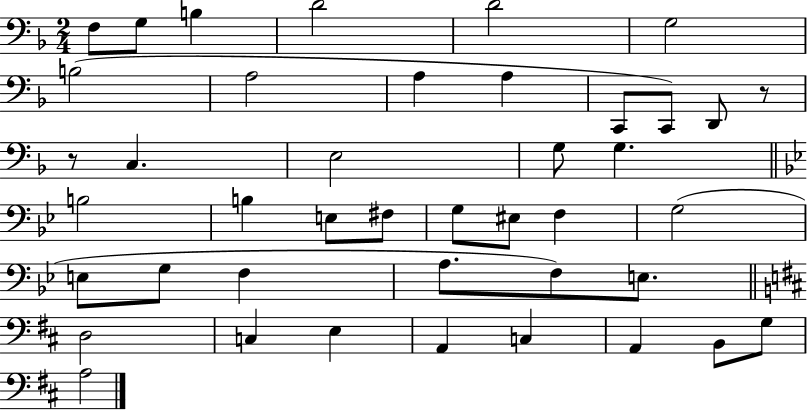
F3/e G3/e B3/q D4/h D4/h G3/h B3/h A3/h A3/q A3/q C2/e C2/e D2/e R/e R/e C3/q. E3/h G3/e G3/q. B3/h B3/q E3/e F#3/e G3/e E#3/e F3/q G3/h E3/e G3/e F3/q A3/e. F3/e E3/e. D3/h C3/q E3/q A2/q C3/q A2/q B2/e G3/e A3/h